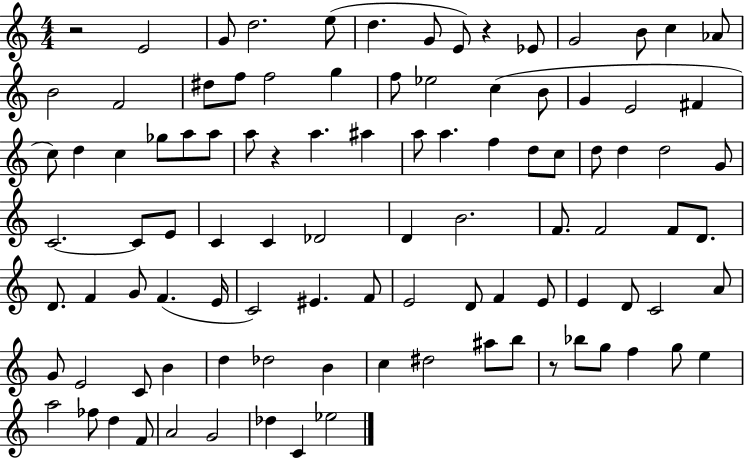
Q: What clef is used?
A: treble